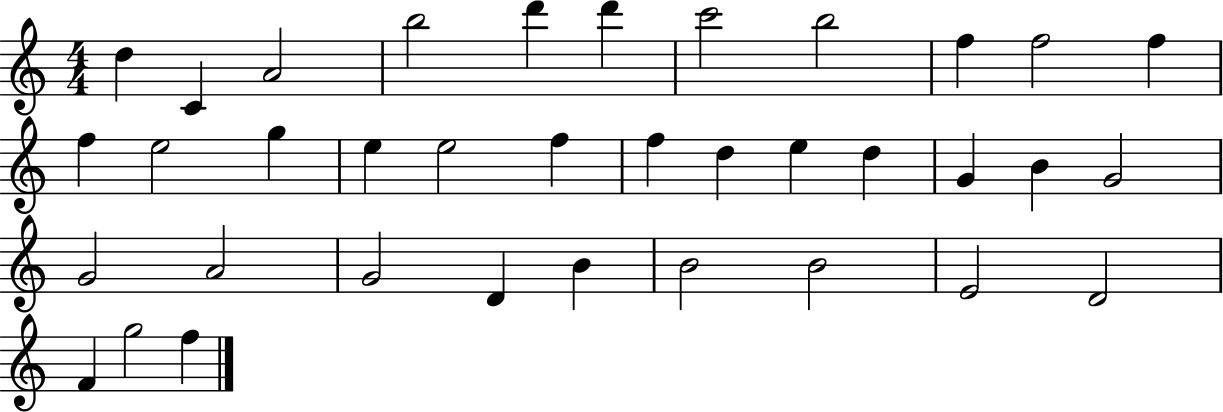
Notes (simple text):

D5/q C4/q A4/h B5/h D6/q D6/q C6/h B5/h F5/q F5/h F5/q F5/q E5/h G5/q E5/q E5/h F5/q F5/q D5/q E5/q D5/q G4/q B4/q G4/h G4/h A4/h G4/h D4/q B4/q B4/h B4/h E4/h D4/h F4/q G5/h F5/q